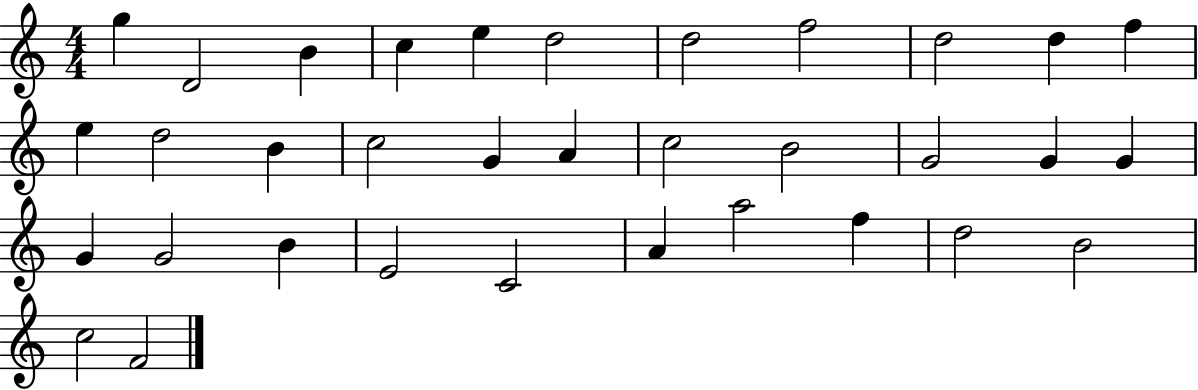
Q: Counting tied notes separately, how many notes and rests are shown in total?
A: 34